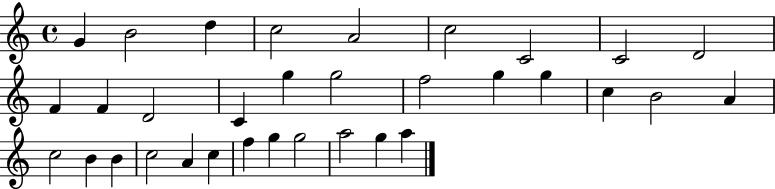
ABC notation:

X:1
T:
M:C
L:1/8
K:C
G2 B4 d2 | c4 A4 | c4 C4 | C4 D4 |
F2 F2 D4 | C2 g2 g4 | f4 g2 g2 | c2 B4 A2 |
c4 B2 B2 | c4 A2 c2 | f2 g2 g4 | a4 g2 a2 |]